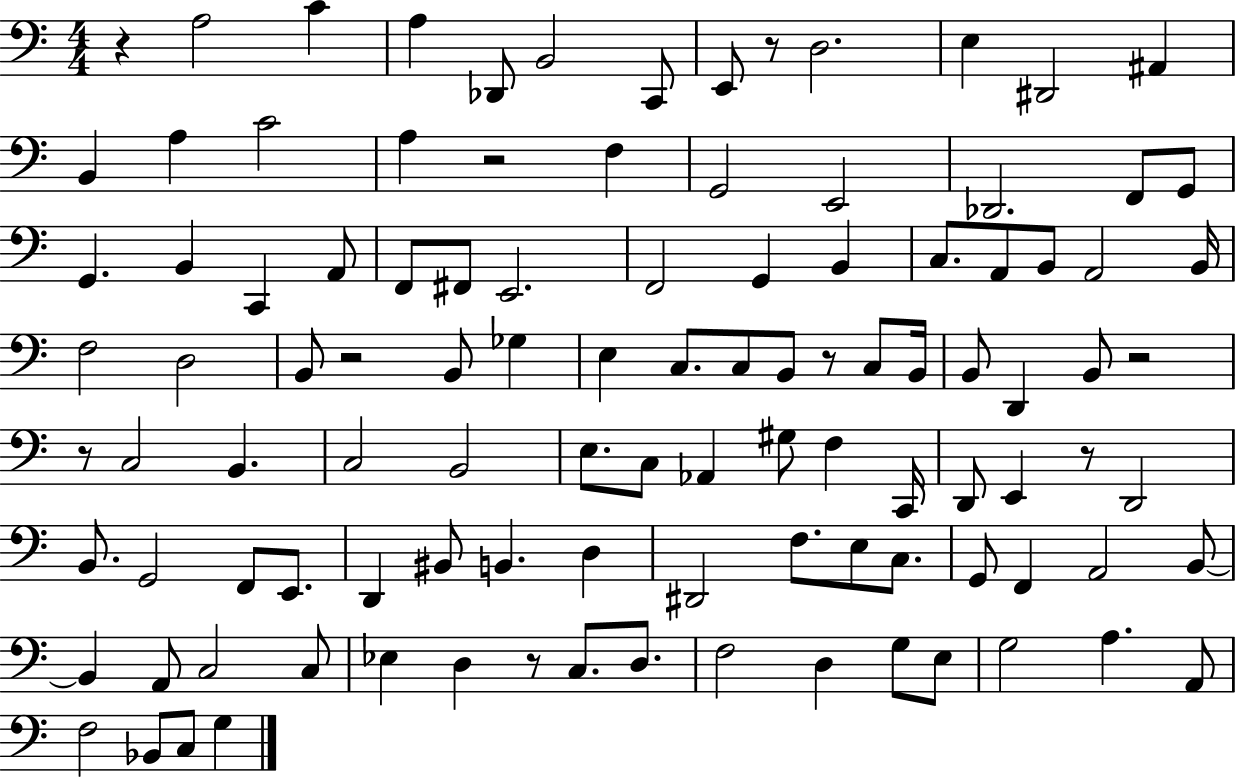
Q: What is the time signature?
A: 4/4